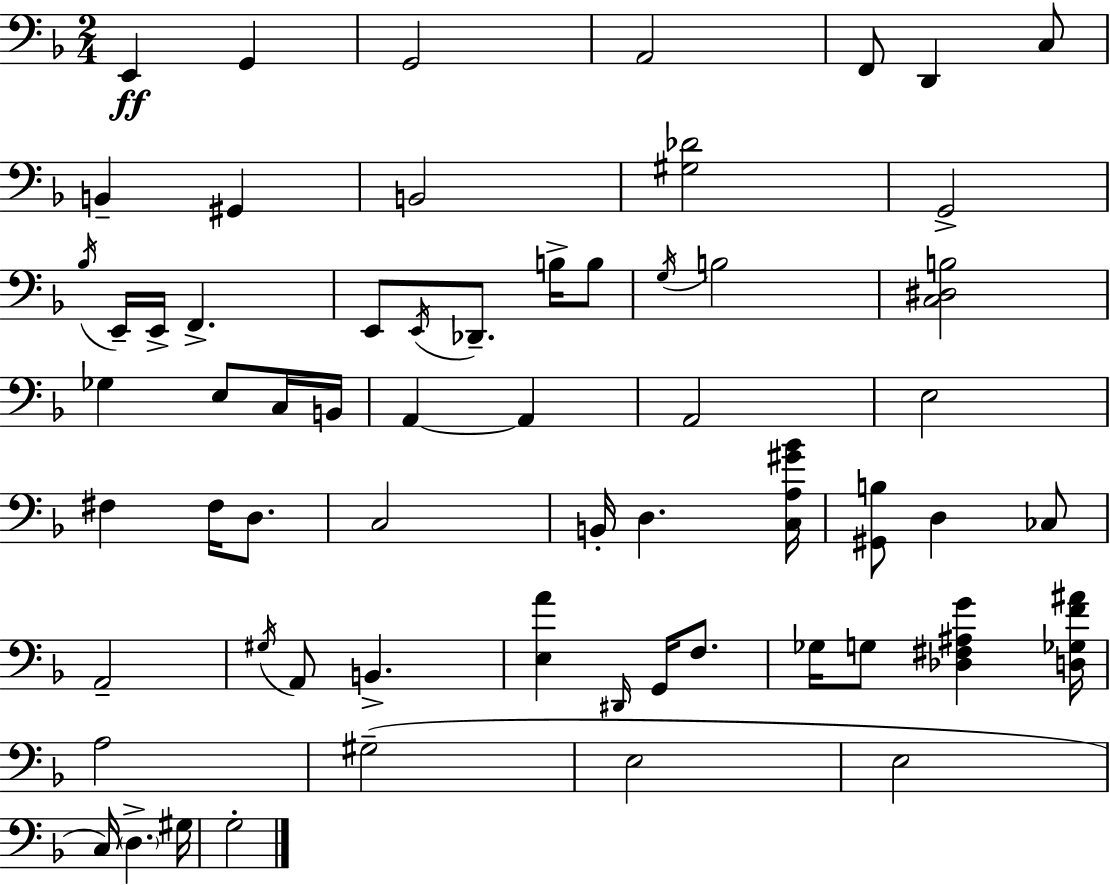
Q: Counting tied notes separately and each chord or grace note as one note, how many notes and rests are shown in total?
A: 62